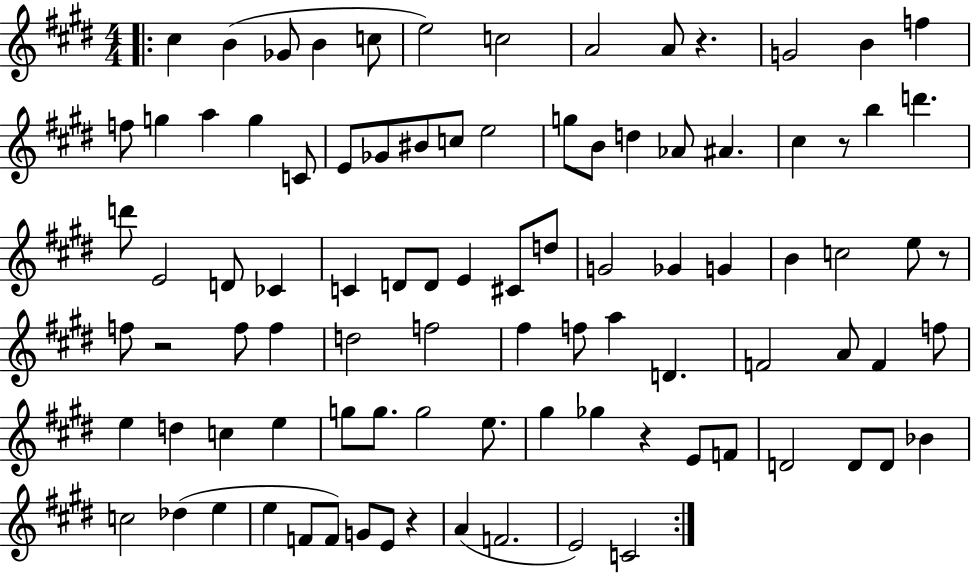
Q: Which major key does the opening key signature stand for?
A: E major